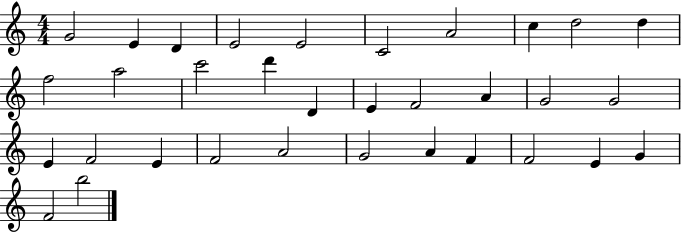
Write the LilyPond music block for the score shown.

{
  \clef treble
  \numericTimeSignature
  \time 4/4
  \key c \major
  g'2 e'4 d'4 | e'2 e'2 | c'2 a'2 | c''4 d''2 d''4 | \break f''2 a''2 | c'''2 d'''4 d'4 | e'4 f'2 a'4 | g'2 g'2 | \break e'4 f'2 e'4 | f'2 a'2 | g'2 a'4 f'4 | f'2 e'4 g'4 | \break f'2 b''2 | \bar "|."
}